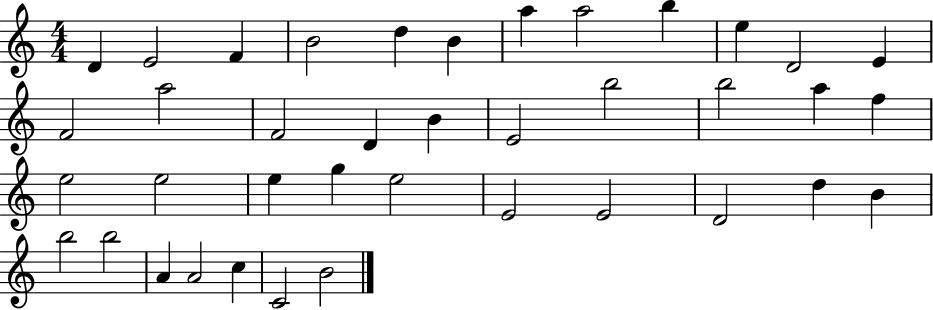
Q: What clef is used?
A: treble